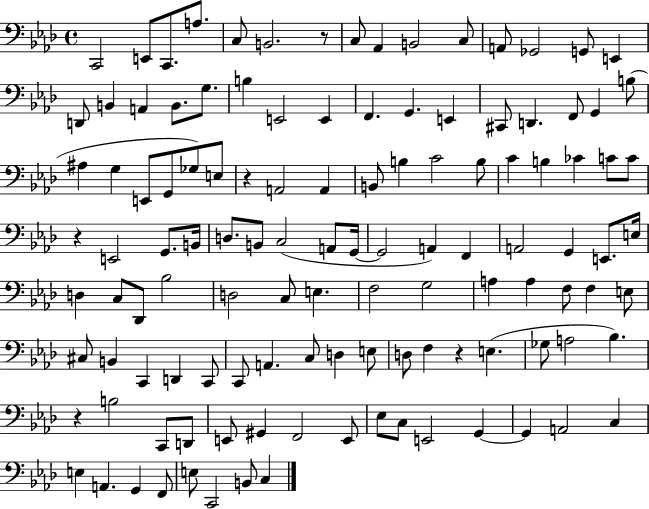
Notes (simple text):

C2/h E2/e C2/e. A3/e. C3/e B2/h. R/e C3/e Ab2/q B2/h C3/e A2/e Gb2/h G2/e E2/q D2/e B2/q A2/q B2/e. G3/e. B3/q E2/h E2/q F2/q. G2/q. E2/q C#2/e D2/q. F2/e G2/q B3/e A#3/q G3/q E2/e G2/e Gb3/e E3/e R/q A2/h A2/q B2/e B3/q C4/h B3/e C4/q B3/q Cb4/q C4/e C4/e R/q E2/h G2/e. B2/s D3/e. B2/e C3/h A2/e G2/s G2/h A2/q F2/q A2/h G2/q E2/e. E3/s D3/q C3/e Db2/e Bb3/h D3/h C3/e E3/q. F3/h G3/h A3/q A3/q F3/e F3/q E3/e C#3/e B2/q C2/q D2/q C2/e C2/e A2/q. C3/e D3/q E3/e D3/e F3/q R/q E3/q. Gb3/e A3/h Bb3/q. R/q B3/h C2/e D2/e E2/e G#2/q F2/h E2/e Eb3/e C3/e E2/h G2/q G2/q A2/h C3/q E3/q A2/q. G2/q F2/e E3/e C2/h B2/e C3/q